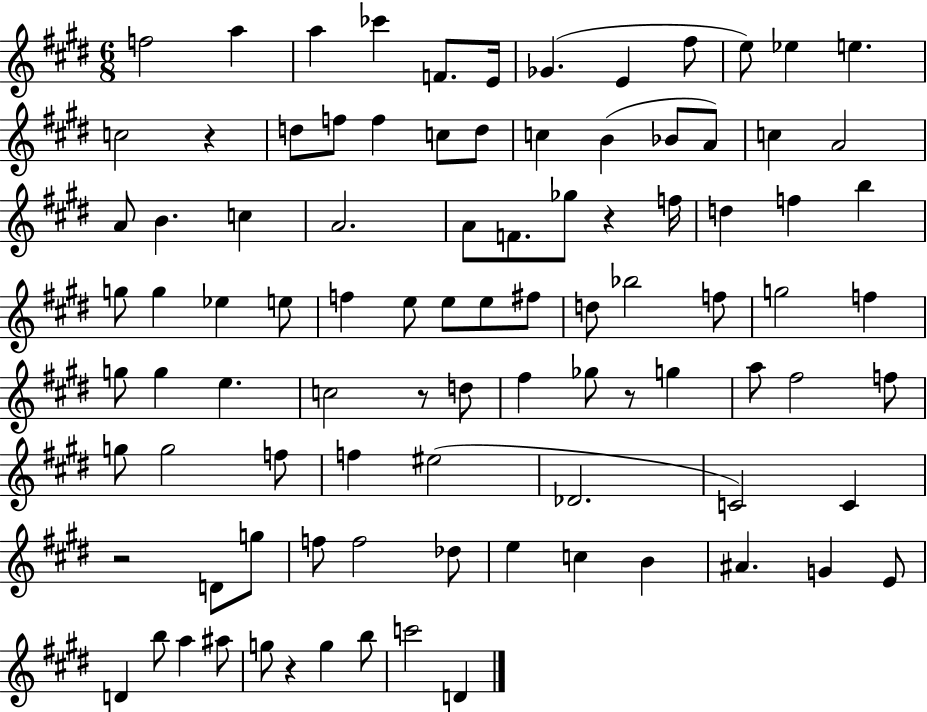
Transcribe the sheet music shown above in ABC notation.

X:1
T:
M:6/8
L:1/8
K:E
=f4 a2 | a2 _c'2 =F3/2 E/2 | (_G3 E2 f | e) _e2 =e3 |
=c4 z2 | =d =f =f2 =c =d | =c2 (B2 _B A) | =c2 A4 |
A B3 =c2 | A6 | A =F3/2 _g z2 =f/2 | =d2 =f2 b2 |
=g =g2 _e2 =e | =f2 e e e ^f | =d _b4 =f | =g4 =f2 |
=g =g2 e3 | =c4 z =d | f2 _g z =g2 | a f4 =f |
=g =g4 =f | =f2 (^e4 | _D6 | =C4) =C2 |
z4 =D =g | =f =f4 _d | e2 =c2 B2 | ^A3 =G2 E |
=D2 b a2 ^a | =g z2 =g2 b | =c'4 =D2 |]